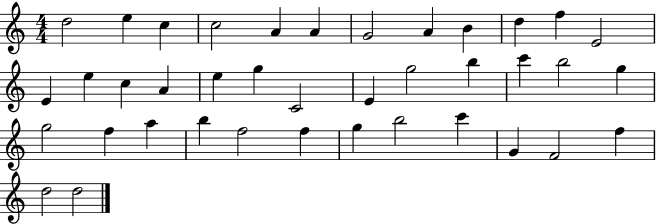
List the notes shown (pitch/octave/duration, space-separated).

D5/h E5/q C5/q C5/h A4/q A4/q G4/h A4/q B4/q D5/q F5/q E4/h E4/q E5/q C5/q A4/q E5/q G5/q C4/h E4/q G5/h B5/q C6/q B5/h G5/q G5/h F5/q A5/q B5/q F5/h F5/q G5/q B5/h C6/q G4/q F4/h F5/q D5/h D5/h